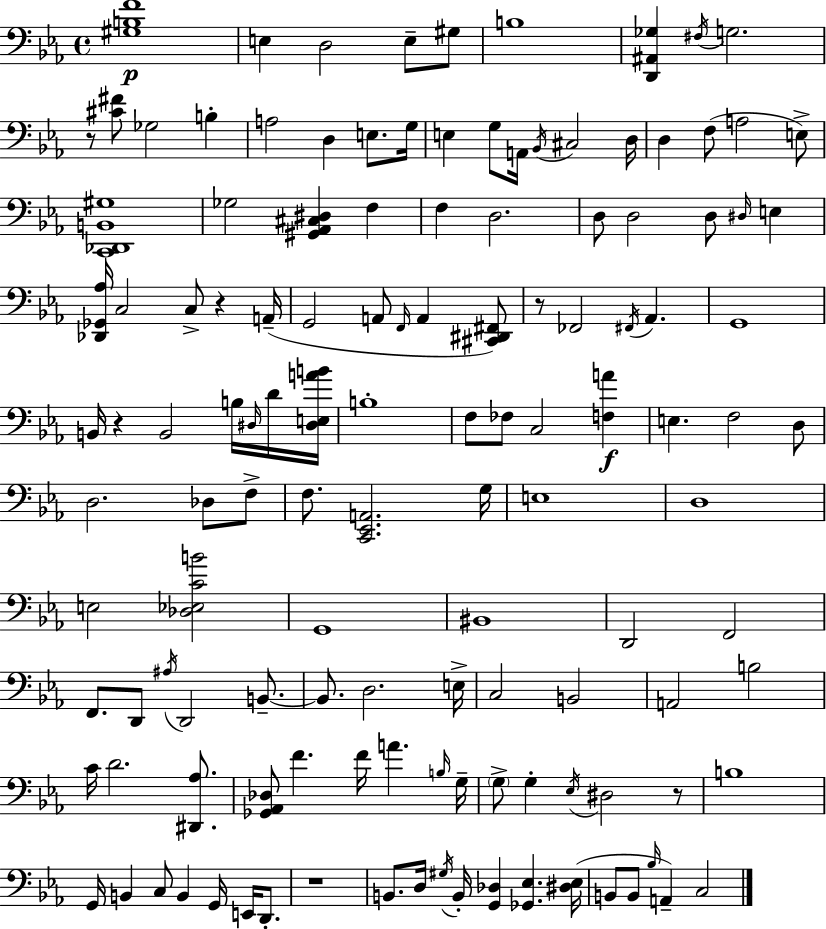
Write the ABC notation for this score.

X:1
T:
M:C
L:1/8
K:Cm clef=bass
!p![^G,=B,F]8 | =E,2 D,4 !tenuto!=E, ^G, | =B,8 | [D,,^A,,_G,]2 {/^F,/2} =G,6 |
z [^C^F] _G,4 .=B,2 | =A,4 D,2 =E,3/2 G,/2 | =E,2 G, =A,,/2 {/B,,/2} ^C,4 D,/2 | D,2 (F, =A,4 !accent!=E,) |
[C,,_D,,=B,,^G,]8 | _G,4 [^G,,A,,^C,^D,]2 F,2 | F,2 D,6 | D, D,4 D, {^D,/2} =E,2 |
[_D,,_G,,A,]/2 C,4 !accent!C, z2 (!tenuto!=A,,/2 | G,,4 =A,, {F,,/2} =A,,2 [^C,,^D,,^F,,]) | z _F,,4 {/^F,,/2} A,,3 | G,,8 |
=B,,/2 z2 =B,,4 =B,/2 {^D,/2} =D/2 [^D,=E,=A=B]/2 | .=B,8 | F, _F, C,4 !f![=F,=A]2 | =E,3 F,4 D, |
D,6 _D, !accent!F, | F,3/2 [C,,E,,=A,,]6 G,/2 | =E,8 | D,8 |
=E,4 [_D,_E,C=B]4 | G,,8 | ^B,,8 | D,,4 F,,4 |
F,,3/2 D,, {/^A,/2} D,,4 !tenuto!=B,,3/2- | =B,,3/2 D,6 !accent!=E,/2 | C,4 =B,,4 | =A,,4 =B,4 |
C/2 D6 [^D,,A,]3/2 | [_G,,A,,_D,] F3 F/2 =A3 {=B,/2} !tenuto!=G,/2 | !accent!G, .G,2 {/E,/2} ^D,4 z | =B,8 |
G,,/2 =B,,2 C, =B,,2 G,,/2 =E,,/2 .D,,3/2 | z8 | =B,,3/2 D,/2 {/^G,/2} .=B,,/2 [=G,,_D,]2 [_G,,E,]3 ([^D,E,]/2 | =B,, =B,, {_B,/2} !tenuto!=A,,2) C,4 |]